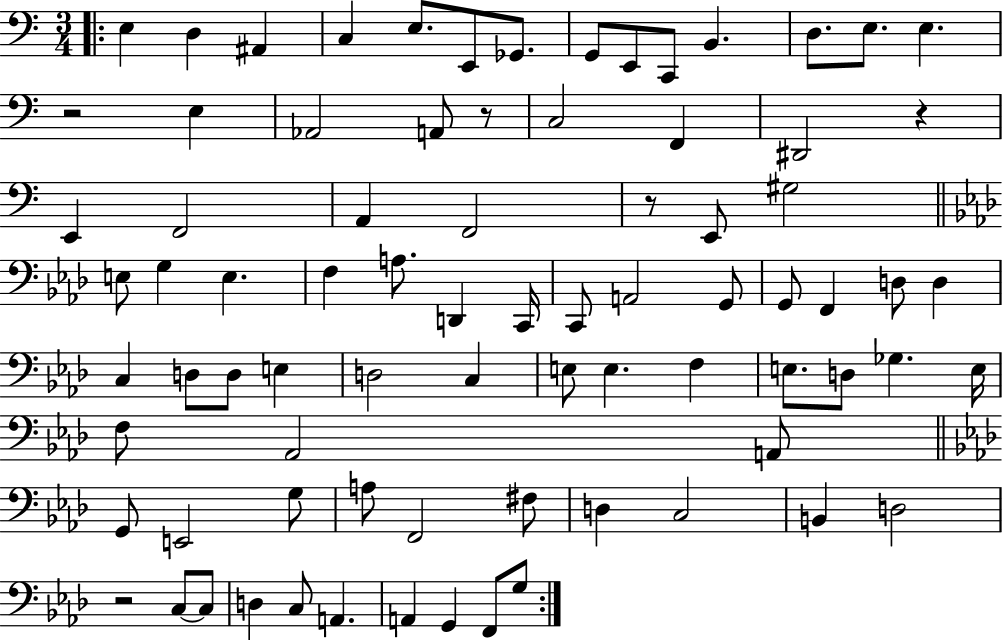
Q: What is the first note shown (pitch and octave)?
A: E3